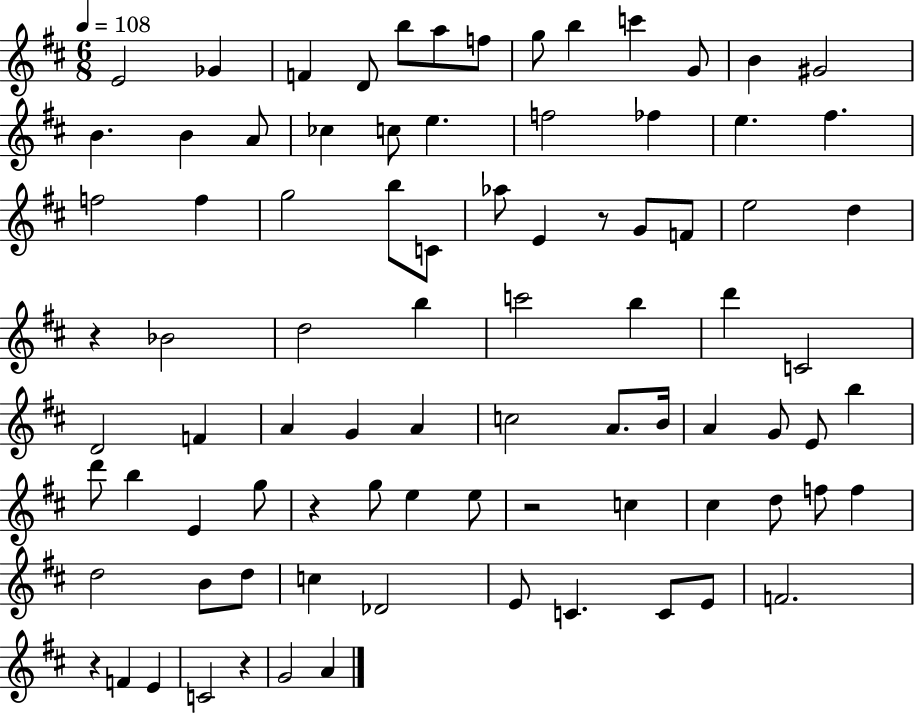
E4/h Gb4/q F4/q D4/e B5/e A5/e F5/e G5/e B5/q C6/q G4/e B4/q G#4/h B4/q. B4/q A4/e Cb5/q C5/e E5/q. F5/h Fb5/q E5/q. F#5/q. F5/h F5/q G5/h B5/e C4/e Ab5/e E4/q R/e G4/e F4/e E5/h D5/q R/q Bb4/h D5/h B5/q C6/h B5/q D6/q C4/h D4/h F4/q A4/q G4/q A4/q C5/h A4/e. B4/s A4/q G4/e E4/e B5/q D6/e B5/q E4/q G5/e R/q G5/e E5/q E5/e R/h C5/q C#5/q D5/e F5/e F5/q D5/h B4/e D5/e C5/q Db4/h E4/e C4/q. C4/e E4/e F4/h. R/q F4/q E4/q C4/h R/q G4/h A4/q